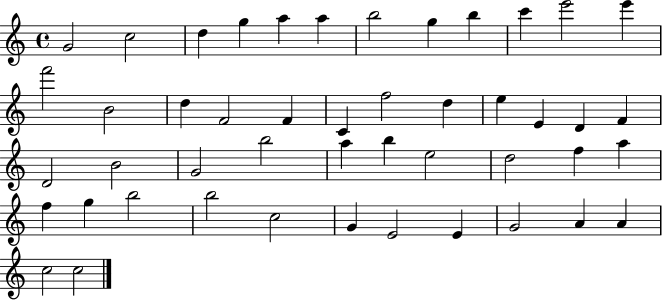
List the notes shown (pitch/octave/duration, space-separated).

G4/h C5/h D5/q G5/q A5/q A5/q B5/h G5/q B5/q C6/q E6/h E6/q F6/h B4/h D5/q F4/h F4/q C4/q F5/h D5/q E5/q E4/q D4/q F4/q D4/h B4/h G4/h B5/h A5/q B5/q E5/h D5/h F5/q A5/q F5/q G5/q B5/h B5/h C5/h G4/q E4/h E4/q G4/h A4/q A4/q C5/h C5/h